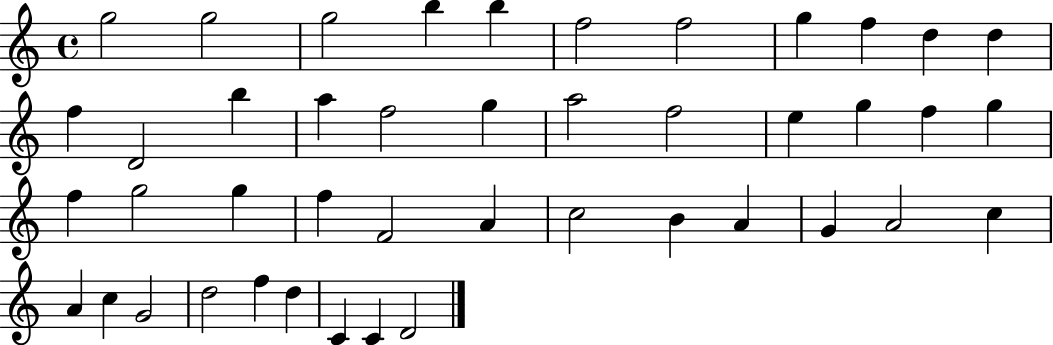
{
  \clef treble
  \time 4/4
  \defaultTimeSignature
  \key c \major
  g''2 g''2 | g''2 b''4 b''4 | f''2 f''2 | g''4 f''4 d''4 d''4 | \break f''4 d'2 b''4 | a''4 f''2 g''4 | a''2 f''2 | e''4 g''4 f''4 g''4 | \break f''4 g''2 g''4 | f''4 f'2 a'4 | c''2 b'4 a'4 | g'4 a'2 c''4 | \break a'4 c''4 g'2 | d''2 f''4 d''4 | c'4 c'4 d'2 | \bar "|."
}